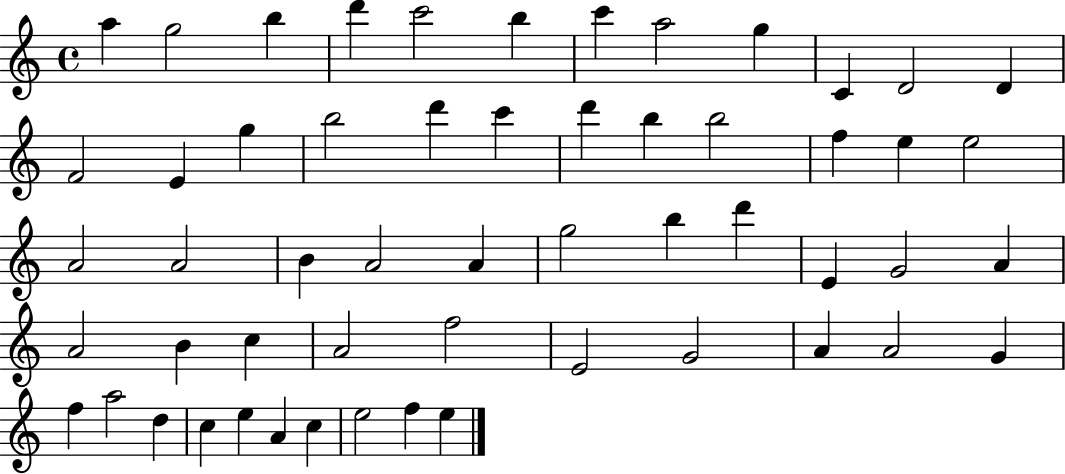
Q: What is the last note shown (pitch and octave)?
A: E5